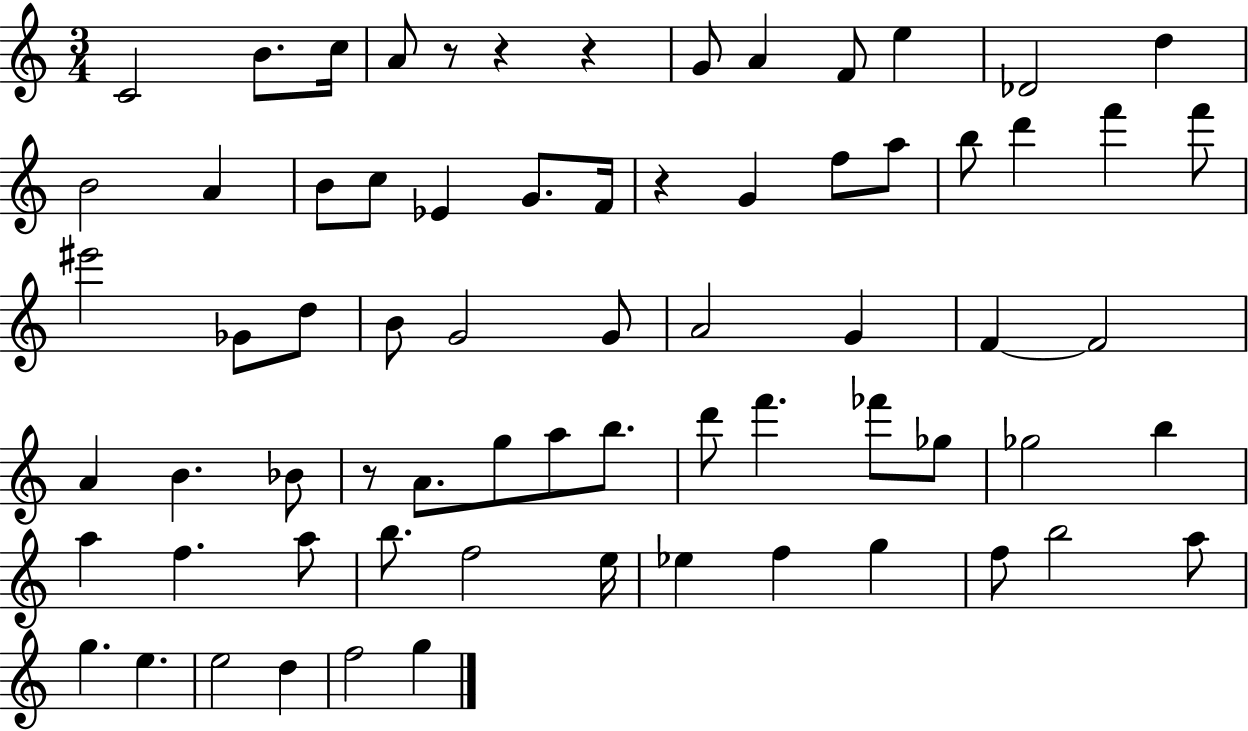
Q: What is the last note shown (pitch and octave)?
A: G5